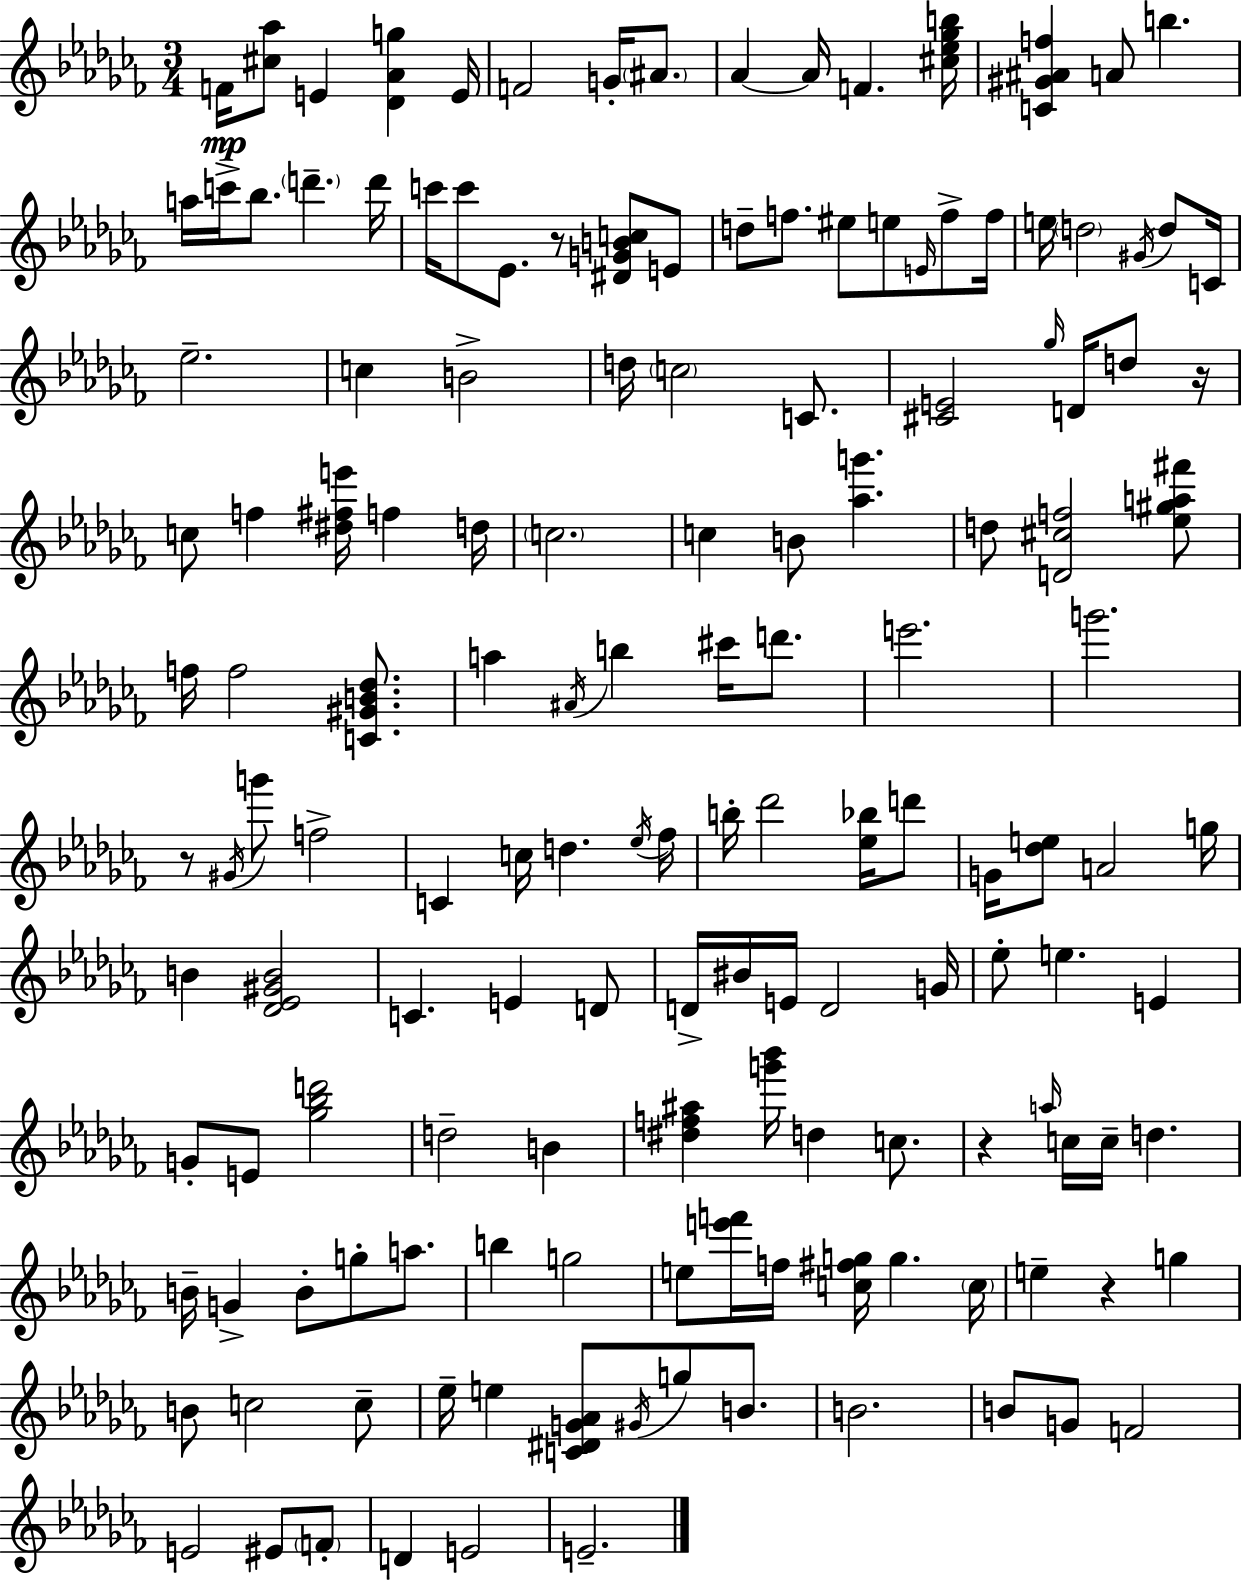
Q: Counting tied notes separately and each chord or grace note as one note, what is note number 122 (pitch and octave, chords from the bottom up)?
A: [C5,F#5,G5]